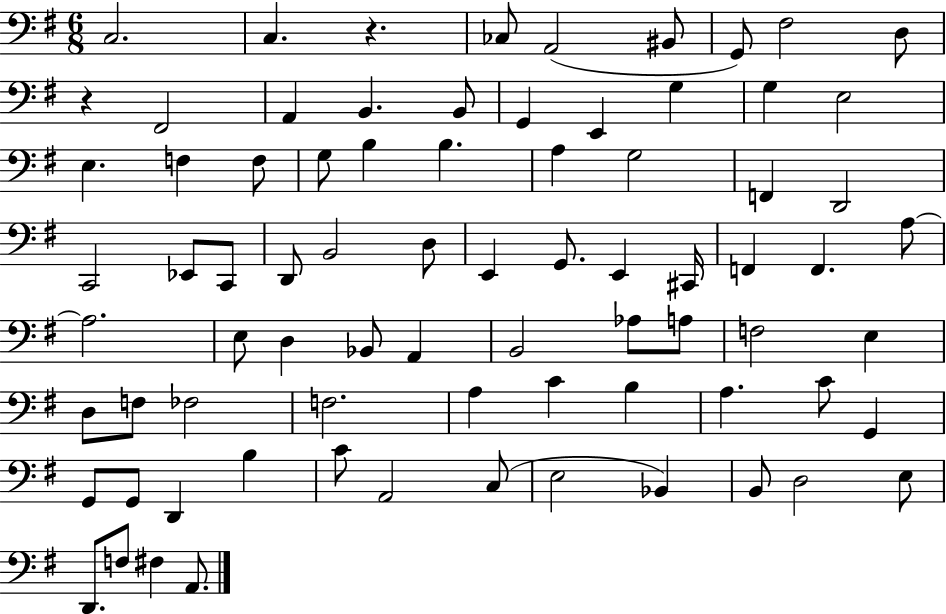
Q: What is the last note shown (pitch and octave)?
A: A2